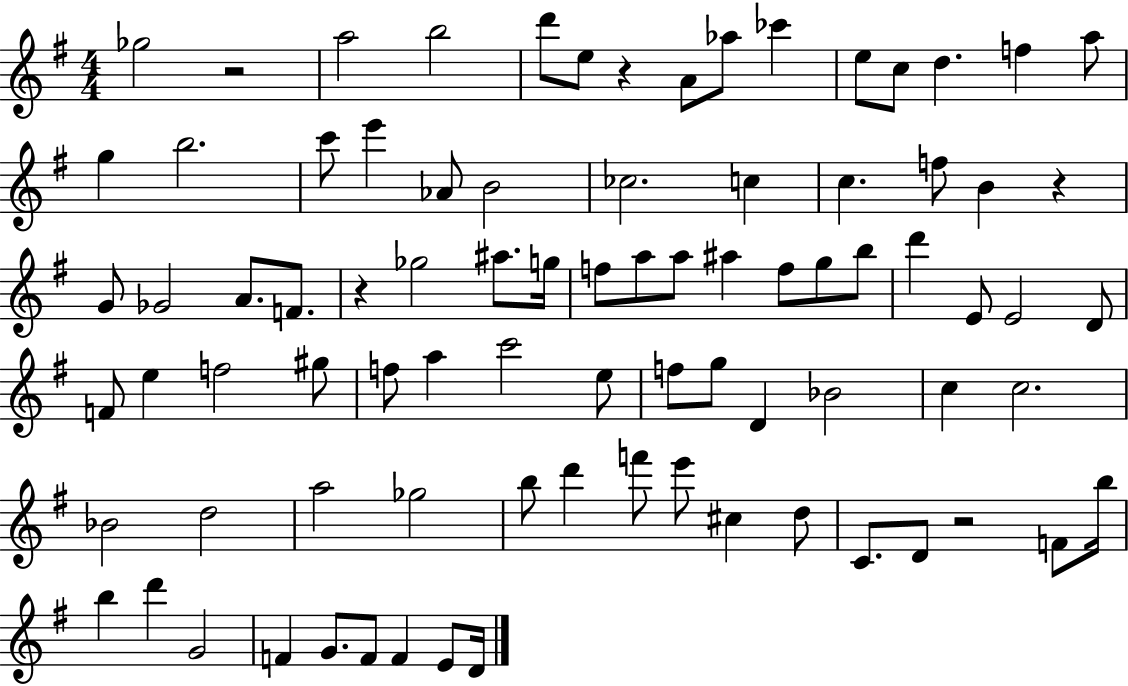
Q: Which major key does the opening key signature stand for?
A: G major